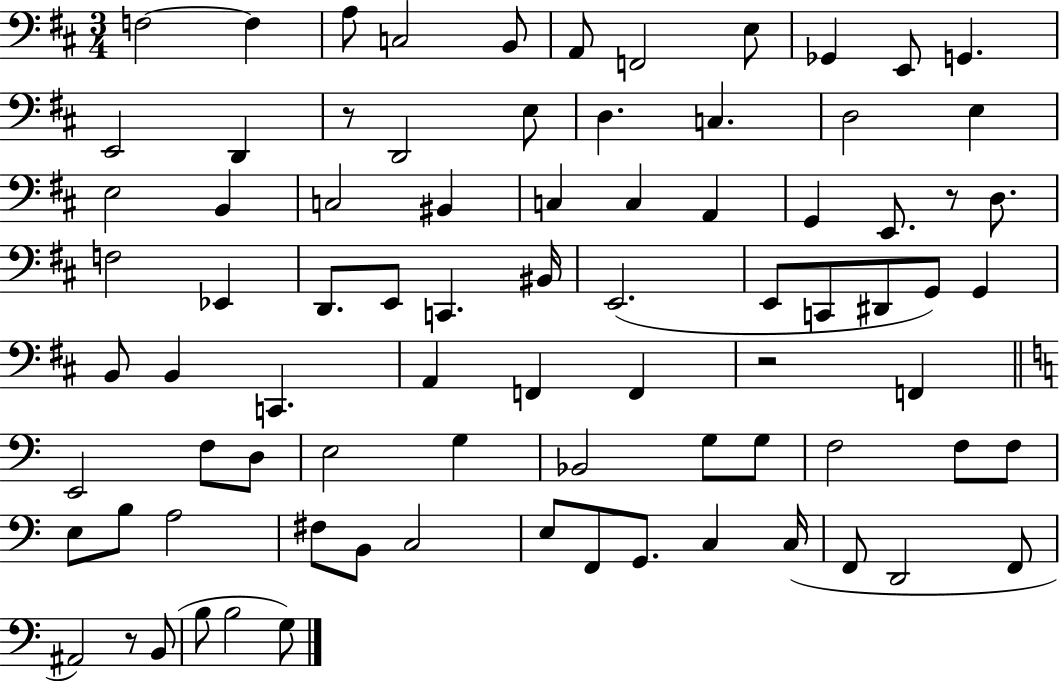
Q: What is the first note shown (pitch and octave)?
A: F3